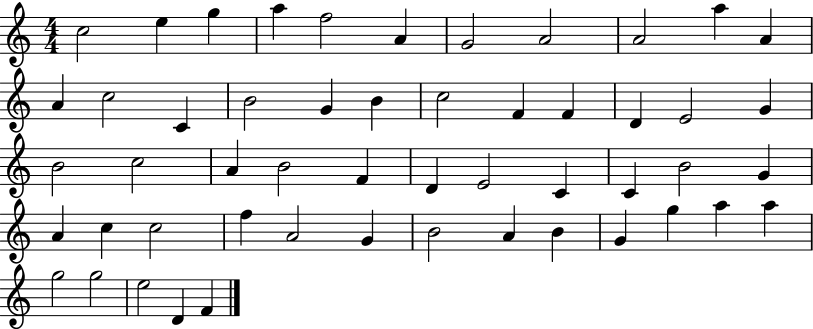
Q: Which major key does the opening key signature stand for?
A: C major